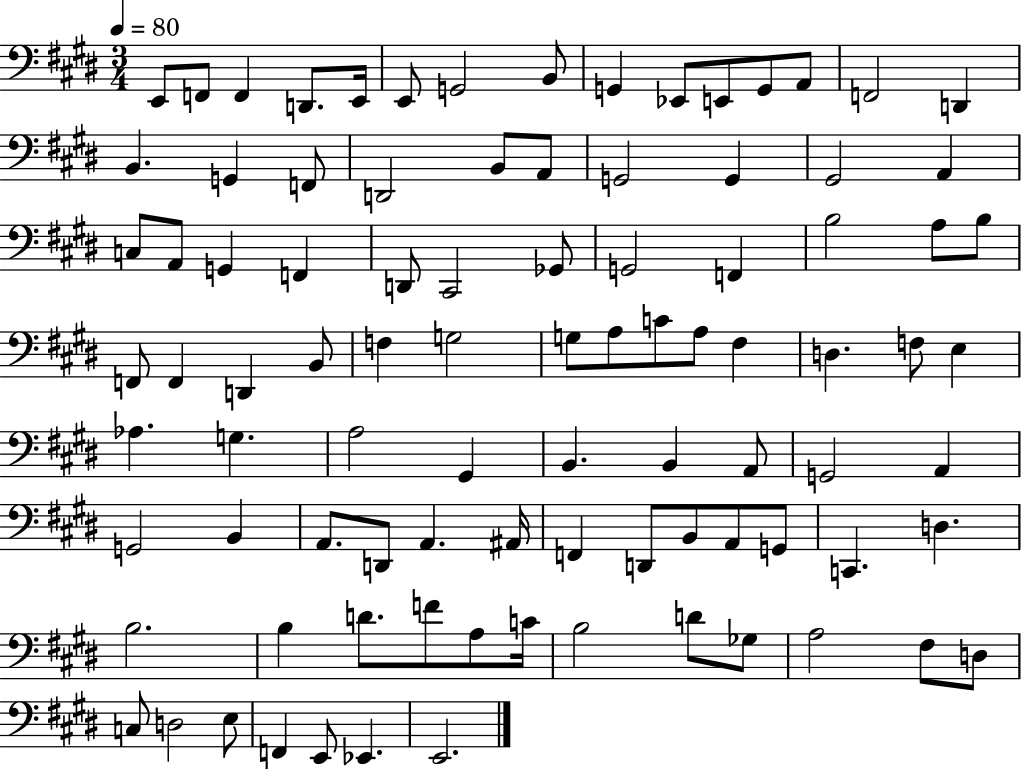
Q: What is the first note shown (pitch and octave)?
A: E2